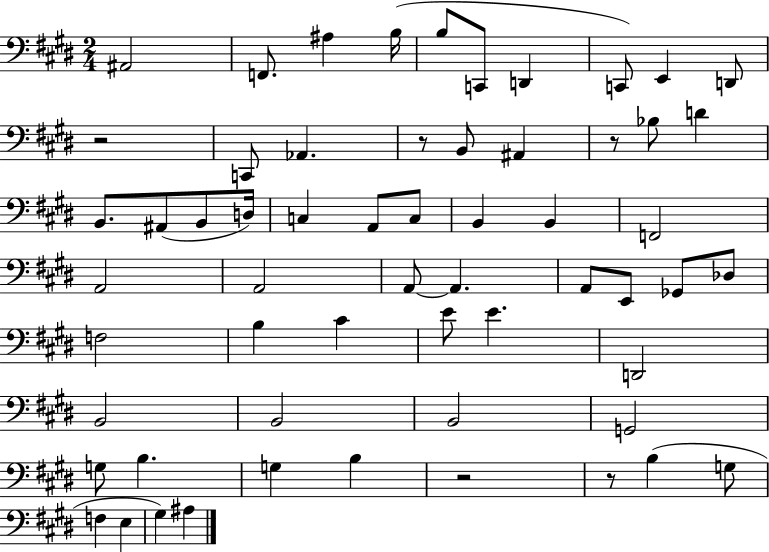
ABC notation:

X:1
T:
M:2/4
L:1/8
K:E clef=bass
^A,,4 | =F,,3/2 ^A,2 (B,/2 | B, =C,, =D,,2 | =C,,) E,,2 =D,, |
z4 | =C,, _A,,3 | z B,, ^A,,2 | z _B, =D2 |
B,,3/2 (^A,, B,, =D,/2) | =C,2 A,, =C, | B,,2 B,,2 | =F,,4 |
A,,4 | A,,4 | A,,- A,,3 | A,, E,, _G,, _D, |
=F,4 | B,2 C2 | E E3 | =D,,4 |
B,,4 | B,,4 | B,,4 | =G,,4 |
=G, B,3 | =G,2 B,2 | z4 | z (B,2 =G, |
=F,2 E,2 | G,2) ^A,2 |]